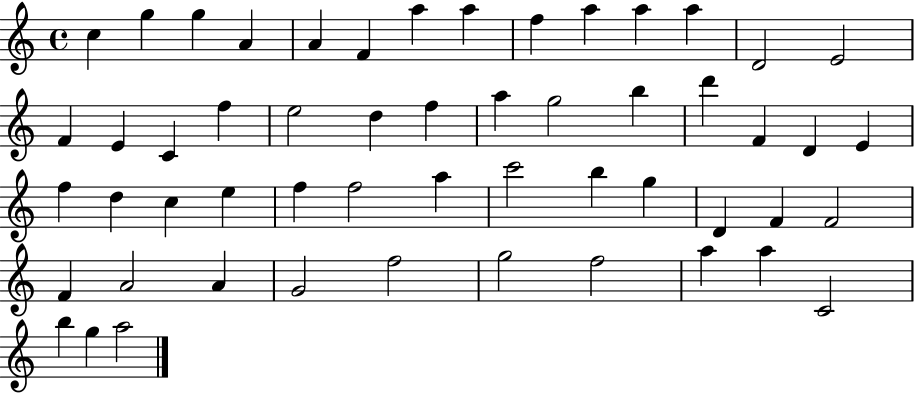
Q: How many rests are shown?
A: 0